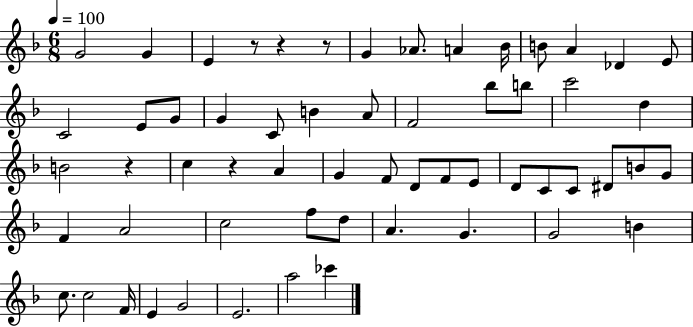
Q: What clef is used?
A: treble